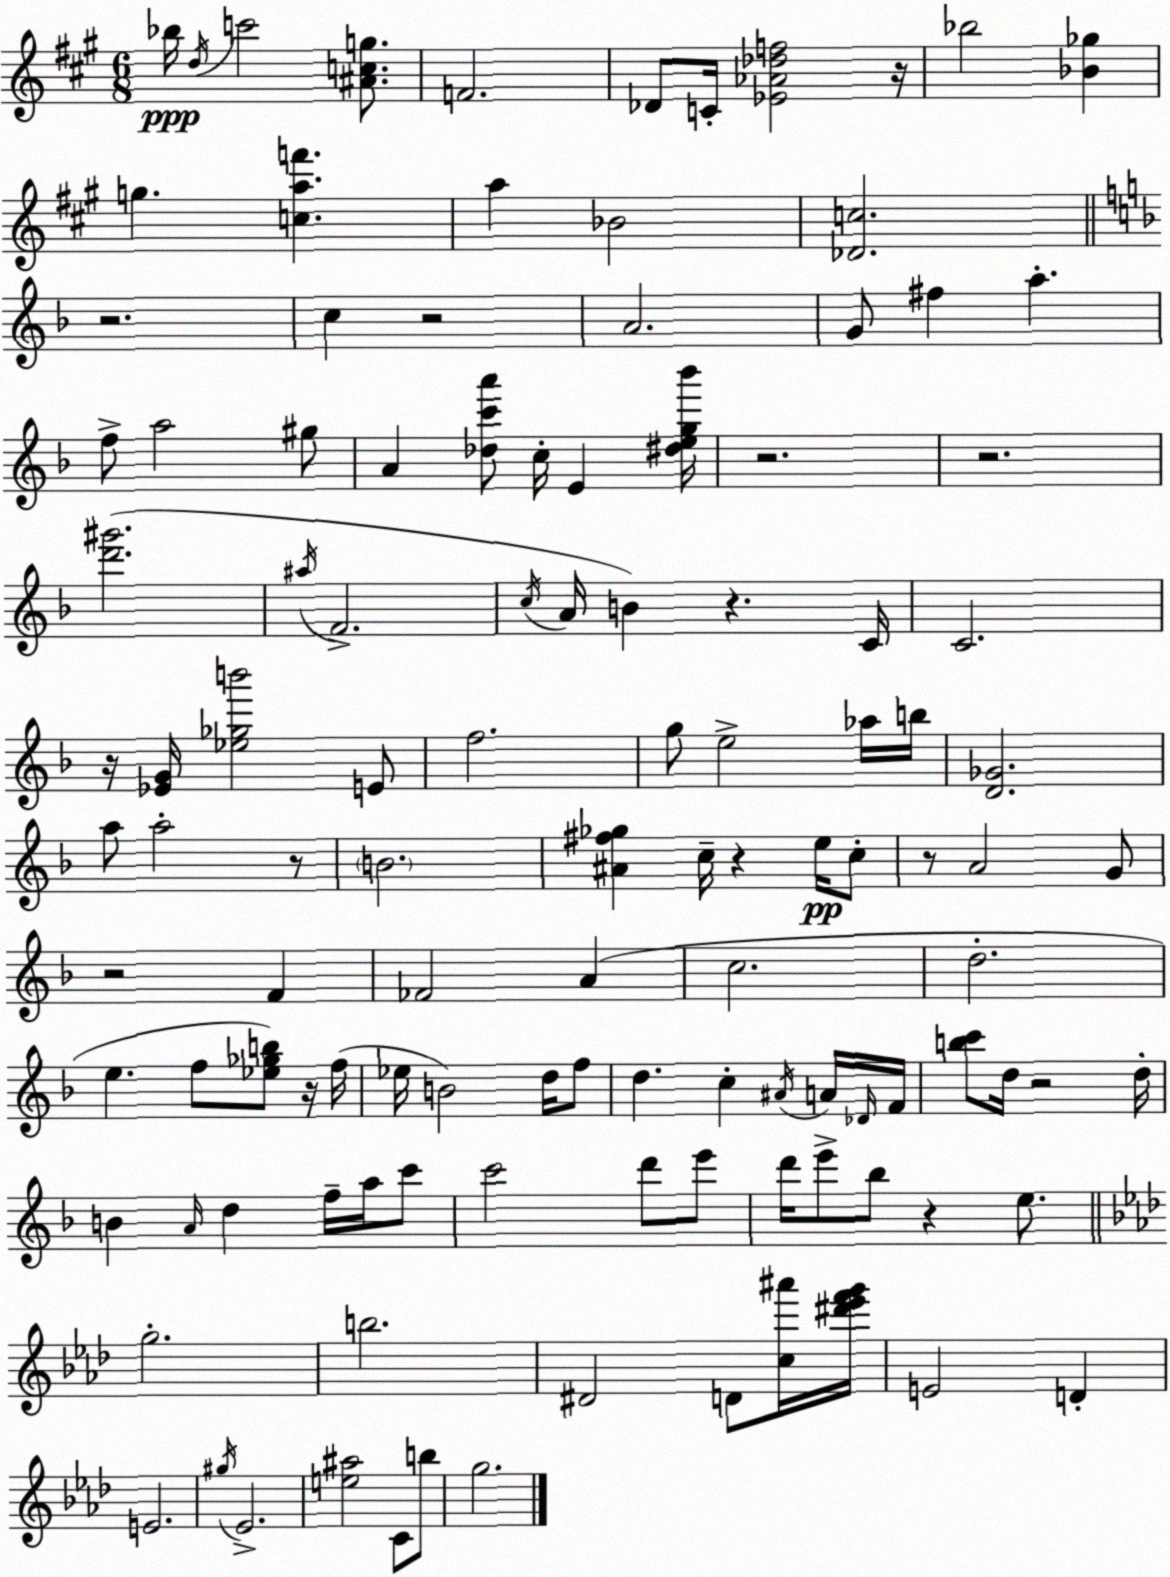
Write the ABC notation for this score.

X:1
T:
M:6/8
L:1/8
K:A
!ppp!_b/2 {/d/2} =c'4 [^A=c=g]3/2 | =F6 | _D .=C/2 [_E_A_d=f]4 z/2 | _b4 [_B_g]2 |
=g3 [=ca=f']3 | a2 _B4 | [_D=c]6 ||
K:Dm
z6 | c2 z4 | A6 | G ^f2 .a3 |
!accent!f a4 ^g | A2 [_dc'a'] .c/2 E2 [^degb']/2 | z6 | z6 |
([d'^g']6 | {/^a/2} !accent!F6 | {/c/2} A/2 =B2) z3 C/2 | C6 |
z/2 [_EG]/2 [_e_g=b']4 =E | f6 | g !accent!e4 _a/2 =b/2 | [D_G]6 |
a .a4 z | =B6 | [^A^f_g]2 !tenuto!c/2 z2 !pp!e/2 .c | z A4 G |
z4 F2 | _F4 (A2 | c6 | .d6 |
e3 f [_e_g=b]) z/2 (f/2 | _e/2 =B4) d/2 f | d3 .c2 {/^A/2} =A/2 {_D/2} F/2 | [=bc'] d/2 z4 .d/2 |
=B2 {A/2} d2 !tenuto!f/2 a/2 c' | c'4 d' e' | d'/2 !accent!e' b z2 e3/2 ||
K:Ab
.g6 | =b6 | ^D4 =D [c^a']/2 [^d'e'f'g']/2 | =E4 .=D2 |
=E6 | {/^g/2} !accent!E6 | [=e^a]4 C =b | g6 |]